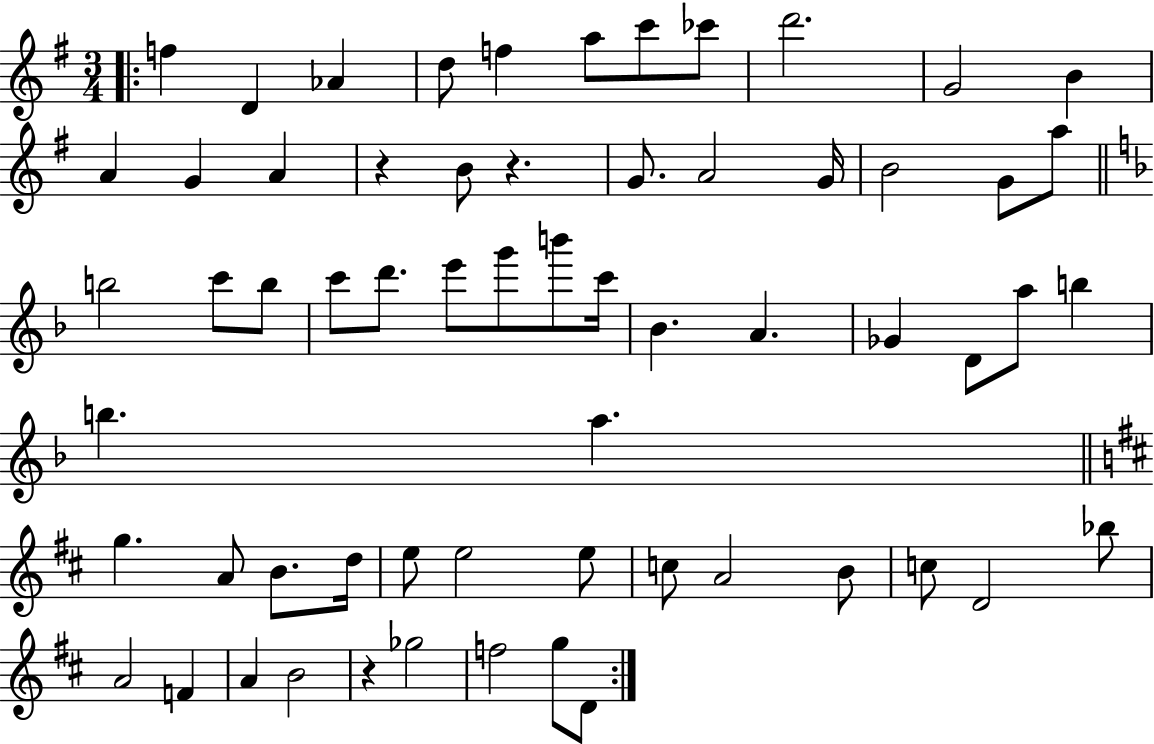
X:1
T:
M:3/4
L:1/8
K:G
|: =f2 D2 _A2 | d =f2 a c' _c' | d'6 | G4 B2 |
A2 G2 A2 | z2 B z3 | G3/2 A4 G/2 | B4 G a ||
K:F
=b4 c' =b | c' d'3/2 e' g' =b' c'/2 | B3 A3 | _G2 D a =b2 |
=b3 a3 ||
K:D
g3 A B3/2 d/2 | e e4 e | =c A4 B | =c D4 _b |
A4 =F2 | A2 B4 | z2 _g4 | =f4 g D :|